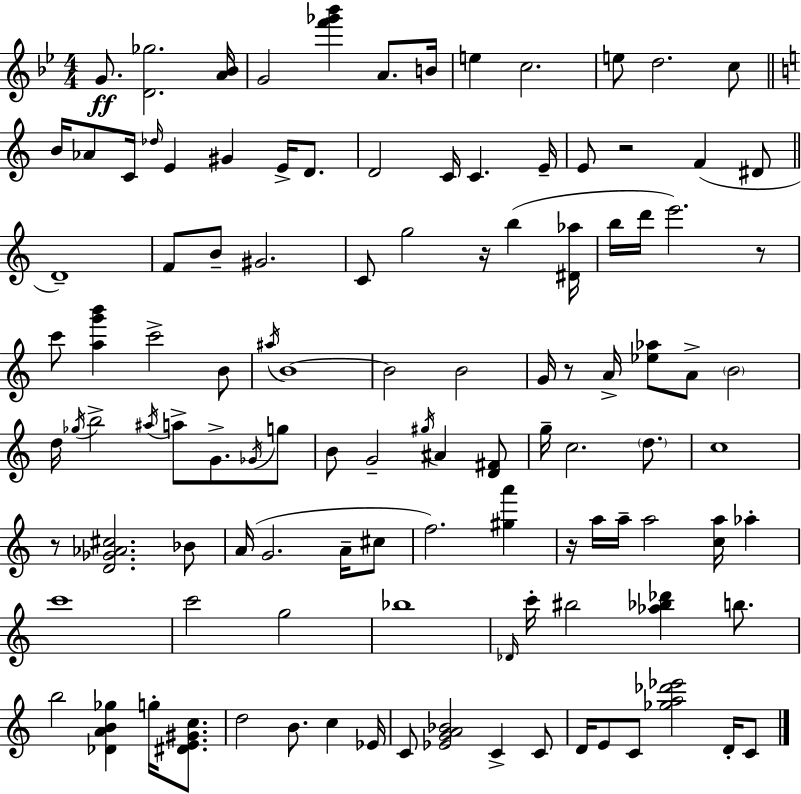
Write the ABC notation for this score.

X:1
T:
M:4/4
L:1/8
K:Bb
!ff!G3/2 [D_g]6 [AB]/2 | G4 [f'_g'b']2 A3/2 =B/2 | =e2 c6 | =e d6 c ||
K:C
B/2 _A C/2 {_d/2} E2 ^G2 !accent!E/2 =D3/2 | D4 C/2 C3 !tenuto!E/2 | E z4 (F2 ^D ||
K:C
!tenuto!D8) | F !tenuto!B ^G6 | C g4 z/2 (b2 [^D_a]/2 | b/2 d'/2 e'6) z |
c' [ag'b']2 !accent!c'4 B | {/^a/2} B8- | B4 B4 | G/2 z !accent!A/2 [_e_a] !accent!=A B4 |
d/2 {/_g/2} !accent!b4 {/^a/2} !accent!=a !accent!=G3/2 {/_G/2} =g | B !tenuto!G4 {/^g/2} ^A2 [D^F] | !tenuto!g/2 c6 d3/2 | c8 |
z [D_G_A^c]6 _B | (A/2 G6 !tenuto!A/2 ^c | f6) [^ga']2 | z/2 a/2 !tenuto!a/2 a4 [ca]/2 ._a2 |
c'8 | c'4 g4 | _b8 | {_D/2} .c'/2 ^b4 [_a_b_d']2 =b3/2 |
b4 [_DAB_g]2 .=g/2 [^DE^Gc]3/2 | d4 B3/2 c2 _E/2 | C [_EGA_B]4 !accent!C2 C | D/2 E C [_ga_d'_e']4 .=D/2 C |]